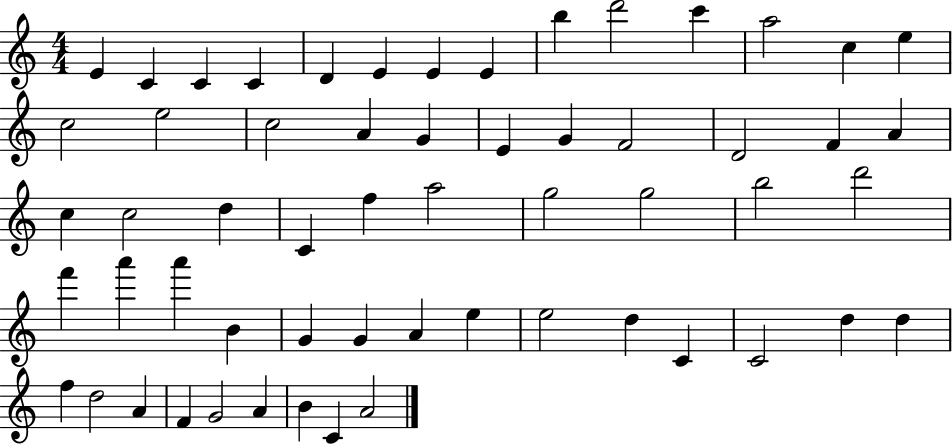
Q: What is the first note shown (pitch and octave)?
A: E4